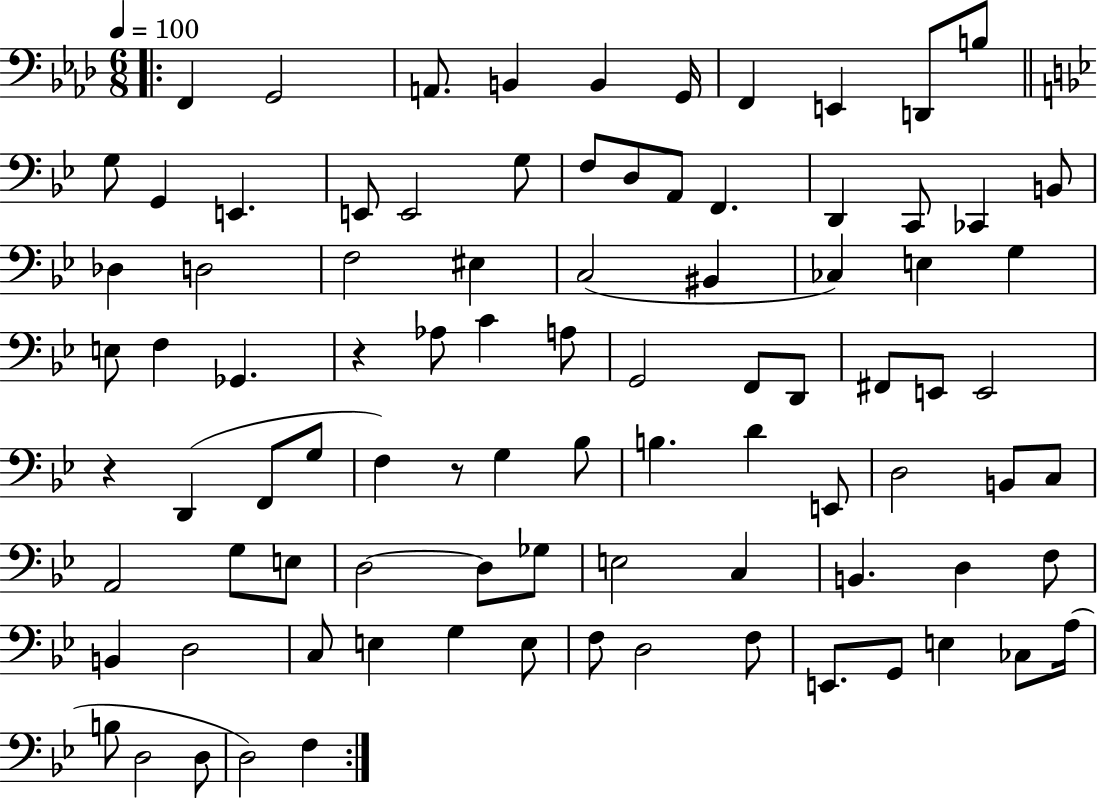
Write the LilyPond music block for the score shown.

{
  \clef bass
  \numericTimeSignature
  \time 6/8
  \key aes \major
  \tempo 4 = 100
  \repeat volta 2 { \bar ".|:" f,4 g,2 | a,8. b,4 b,4 g,16 | f,4 e,4 d,8 b8 | \bar "||" \break \key bes \major g8 g,4 e,4. | e,8 e,2 g8 | f8 d8 a,8 f,4. | d,4 c,8 ces,4 b,8 | \break des4 d2 | f2 eis4 | c2( bis,4 | ces4) e4 g4 | \break e8 f4 ges,4. | r4 aes8 c'4 a8 | g,2 f,8 d,8 | fis,8 e,8 e,2 | \break r4 d,4( f,8 g8 | f4) r8 g4 bes8 | b4. d'4 e,8 | d2 b,8 c8 | \break a,2 g8 e8 | d2~ d8 ges8 | e2 c4 | b,4. d4 f8 | \break b,4 d2 | c8 e4 g4 e8 | f8 d2 f8 | e,8. g,8 e4 ces8 a16( | \break b8 d2 d8 | d2) f4 | }
}